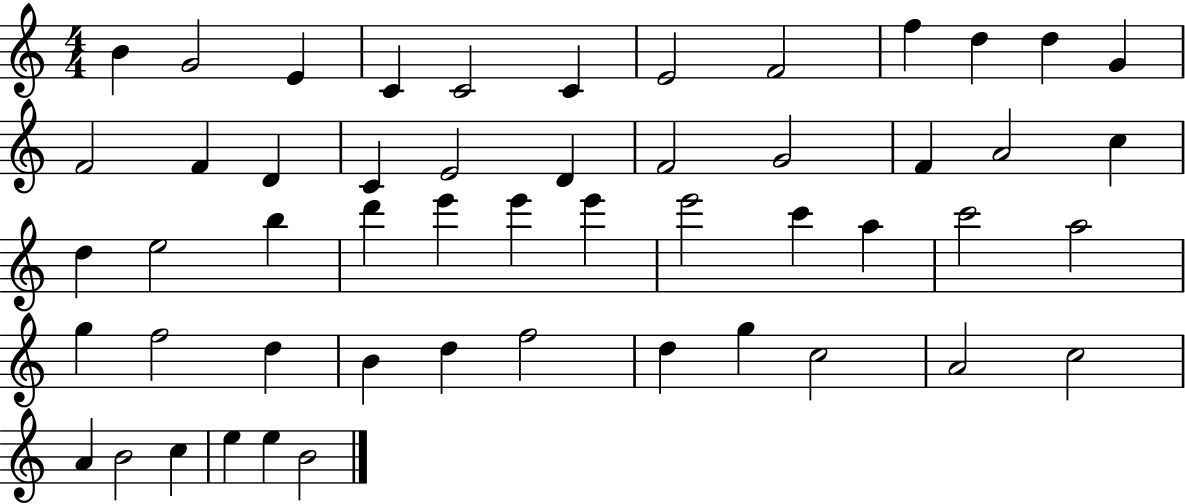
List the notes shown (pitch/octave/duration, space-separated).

B4/q G4/h E4/q C4/q C4/h C4/q E4/h F4/h F5/q D5/q D5/q G4/q F4/h F4/q D4/q C4/q E4/h D4/q F4/h G4/h F4/q A4/h C5/q D5/q E5/h B5/q D6/q E6/q E6/q E6/q E6/h C6/q A5/q C6/h A5/h G5/q F5/h D5/q B4/q D5/q F5/h D5/q G5/q C5/h A4/h C5/h A4/q B4/h C5/q E5/q E5/q B4/h